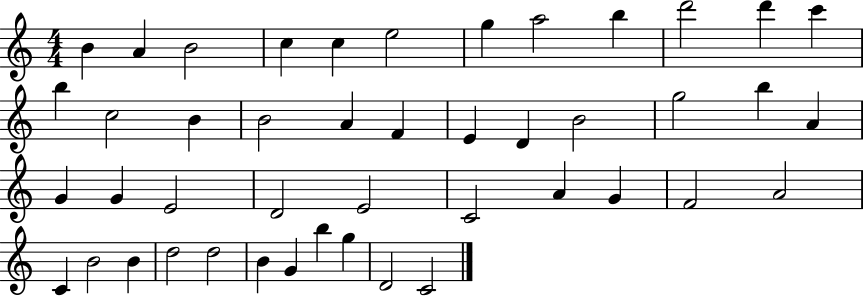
B4/q A4/q B4/h C5/q C5/q E5/h G5/q A5/h B5/q D6/h D6/q C6/q B5/q C5/h B4/q B4/h A4/q F4/q E4/q D4/q B4/h G5/h B5/q A4/q G4/q G4/q E4/h D4/h E4/h C4/h A4/q G4/q F4/h A4/h C4/q B4/h B4/q D5/h D5/h B4/q G4/q B5/q G5/q D4/h C4/h